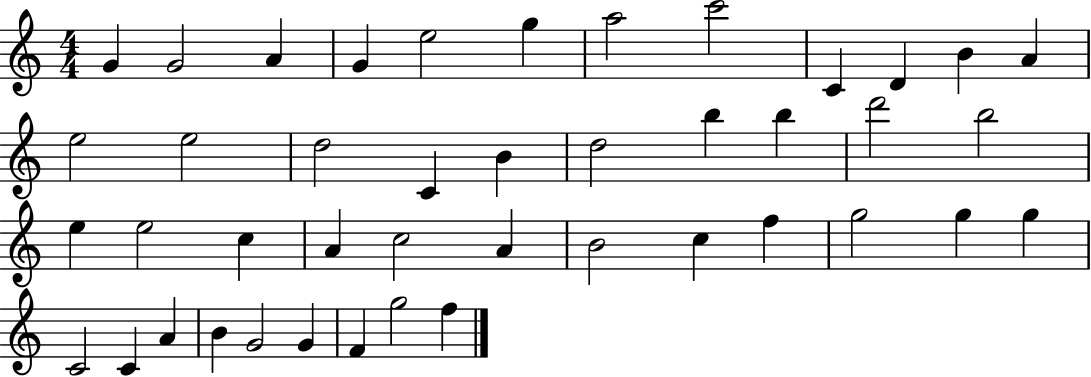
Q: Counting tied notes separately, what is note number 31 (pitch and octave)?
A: F5